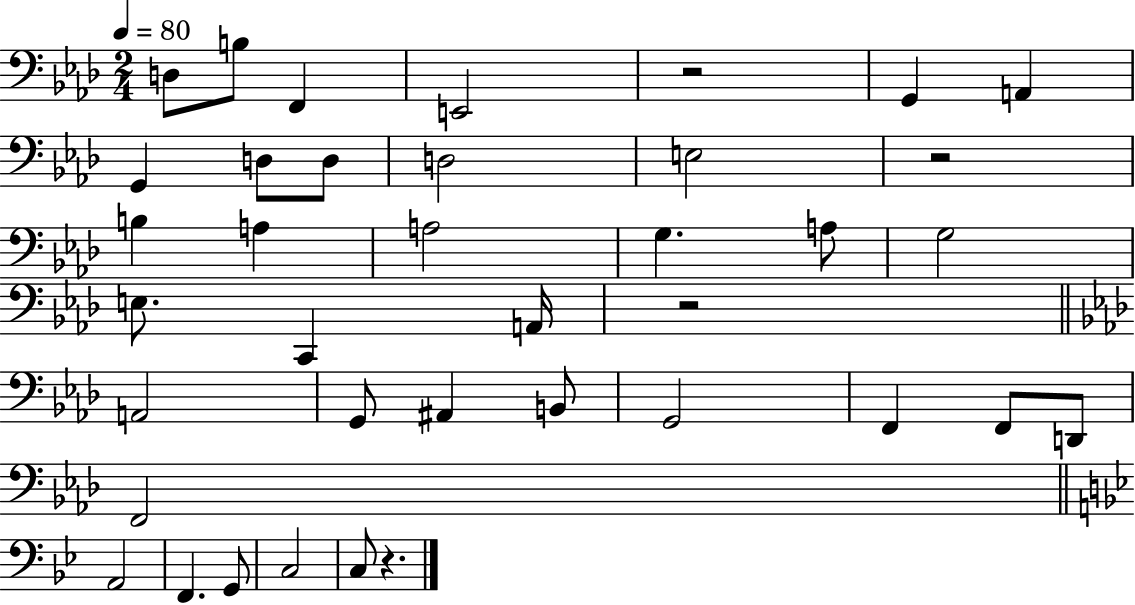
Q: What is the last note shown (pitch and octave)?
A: C3